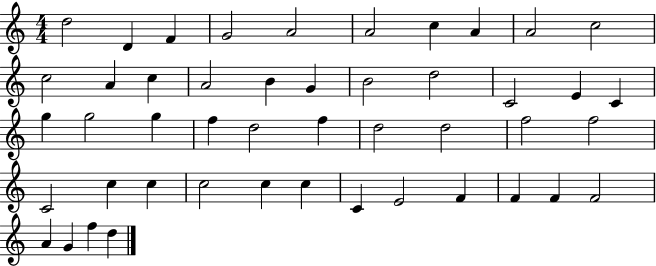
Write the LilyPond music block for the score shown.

{
  \clef treble
  \numericTimeSignature
  \time 4/4
  \key c \major
  d''2 d'4 f'4 | g'2 a'2 | a'2 c''4 a'4 | a'2 c''2 | \break c''2 a'4 c''4 | a'2 b'4 g'4 | b'2 d''2 | c'2 e'4 c'4 | \break g''4 g''2 g''4 | f''4 d''2 f''4 | d''2 d''2 | f''2 f''2 | \break c'2 c''4 c''4 | c''2 c''4 c''4 | c'4 e'2 f'4 | f'4 f'4 f'2 | \break a'4 g'4 f''4 d''4 | \bar "|."
}